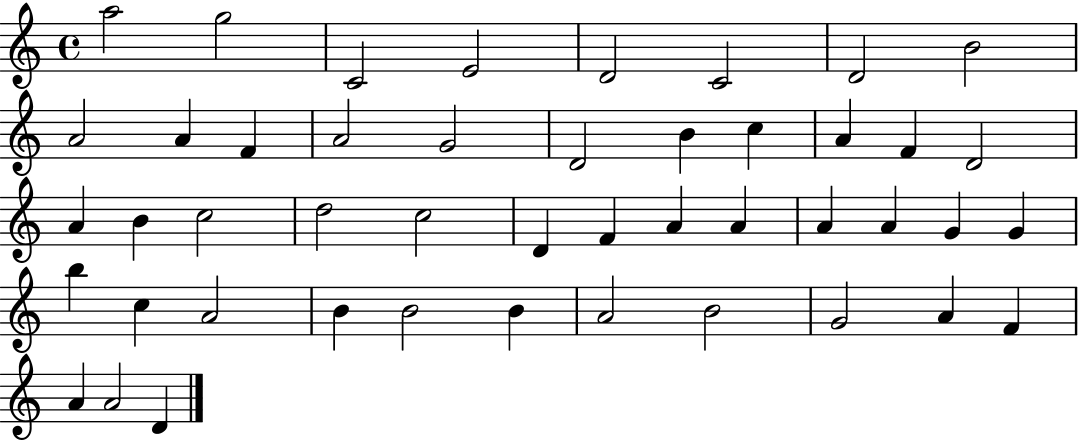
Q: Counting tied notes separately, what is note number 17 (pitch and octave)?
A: A4